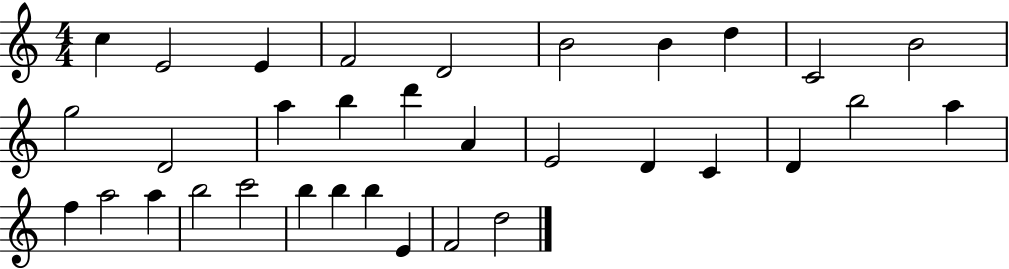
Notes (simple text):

C5/q E4/h E4/q F4/h D4/h B4/h B4/q D5/q C4/h B4/h G5/h D4/h A5/q B5/q D6/q A4/q E4/h D4/q C4/q D4/q B5/h A5/q F5/q A5/h A5/q B5/h C6/h B5/q B5/q B5/q E4/q F4/h D5/h